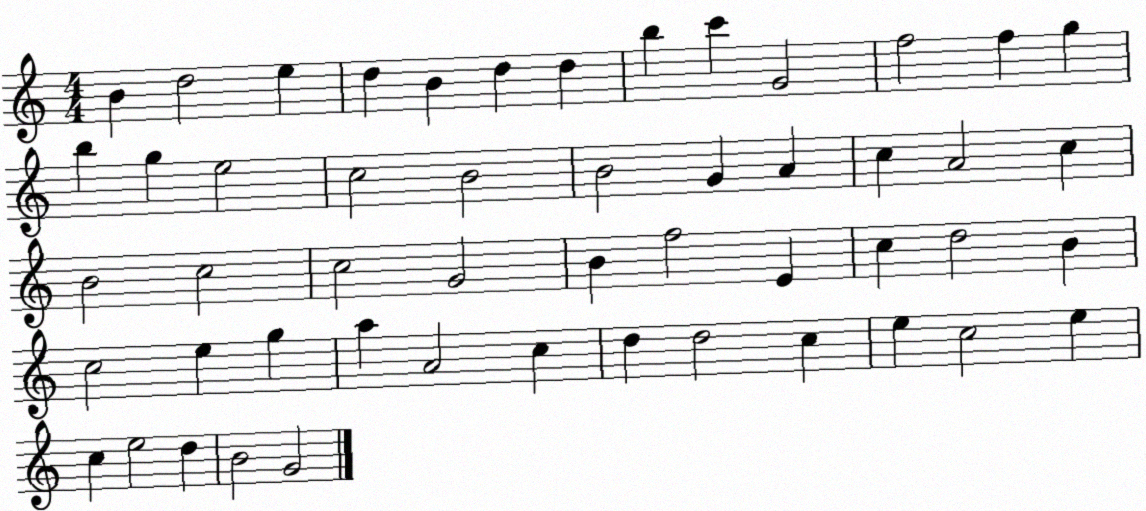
X:1
T:
M:4/4
L:1/8
K:C
B2 d4 e2 | d2 B2 d2 d2 | b2 c'2 G4 | f4 f2 g2 |
b2 g2 e4 | c4 B4 | B4 G2 A2 | c2 A4 c2 |
B4 c4 | c4 G4 | B2 f4 E2 | c2 d4 B2 |
c4 e2 g2 | a2 A4 c2 | d2 d4 c2 | e2 c4 e2 |
c2 e4 d2 | B4 G4 |]